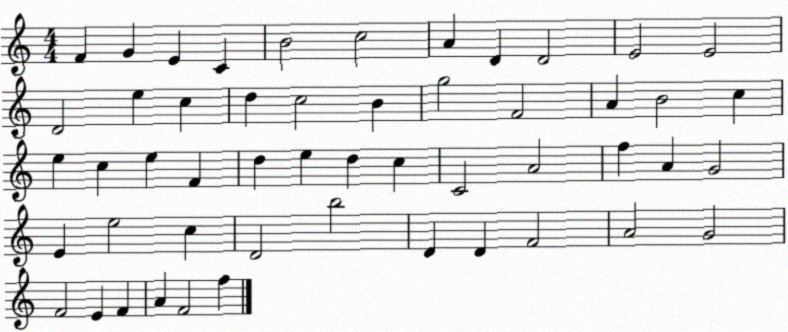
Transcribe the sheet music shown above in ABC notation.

X:1
T:
M:4/4
L:1/8
K:C
F2 G2 E2 C2 | B4 c4 | A2 D2 D4 | E4 E4 |
D4 e2 c2 | d2 c4 B2 | g4 F4 | A2 B4 c2 |
e2 c2 e2 F2 | d2 e2 d2 c2 | C4 A4 | f2 A2 G4 |
E2 e4 c2 | D4 b4 | D2 D2 F4 | A4 G4 |
F4 E2 F2 | A2 F4 f2 |]